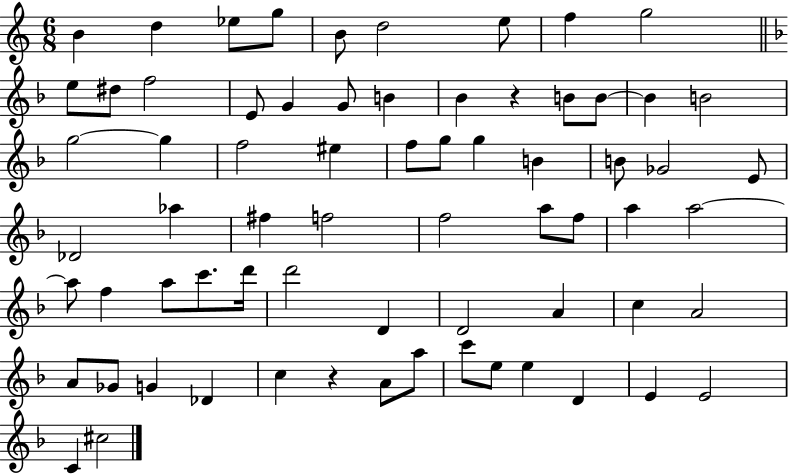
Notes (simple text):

B4/q D5/q Eb5/e G5/e B4/e D5/h E5/e F5/q G5/h E5/e D#5/e F5/h E4/e G4/q G4/e B4/q Bb4/q R/q B4/e B4/e B4/q B4/h G5/h G5/q F5/h E#5/q F5/e G5/e G5/q B4/q B4/e Gb4/h E4/e Db4/h Ab5/q F#5/q F5/h F5/h A5/e F5/e A5/q A5/h A5/e F5/q A5/e C6/e. D6/s D6/h D4/q D4/h A4/q C5/q A4/h A4/e Gb4/e G4/q Db4/q C5/q R/q A4/e A5/e C6/e E5/e E5/q D4/q E4/q E4/h C4/q C#5/h